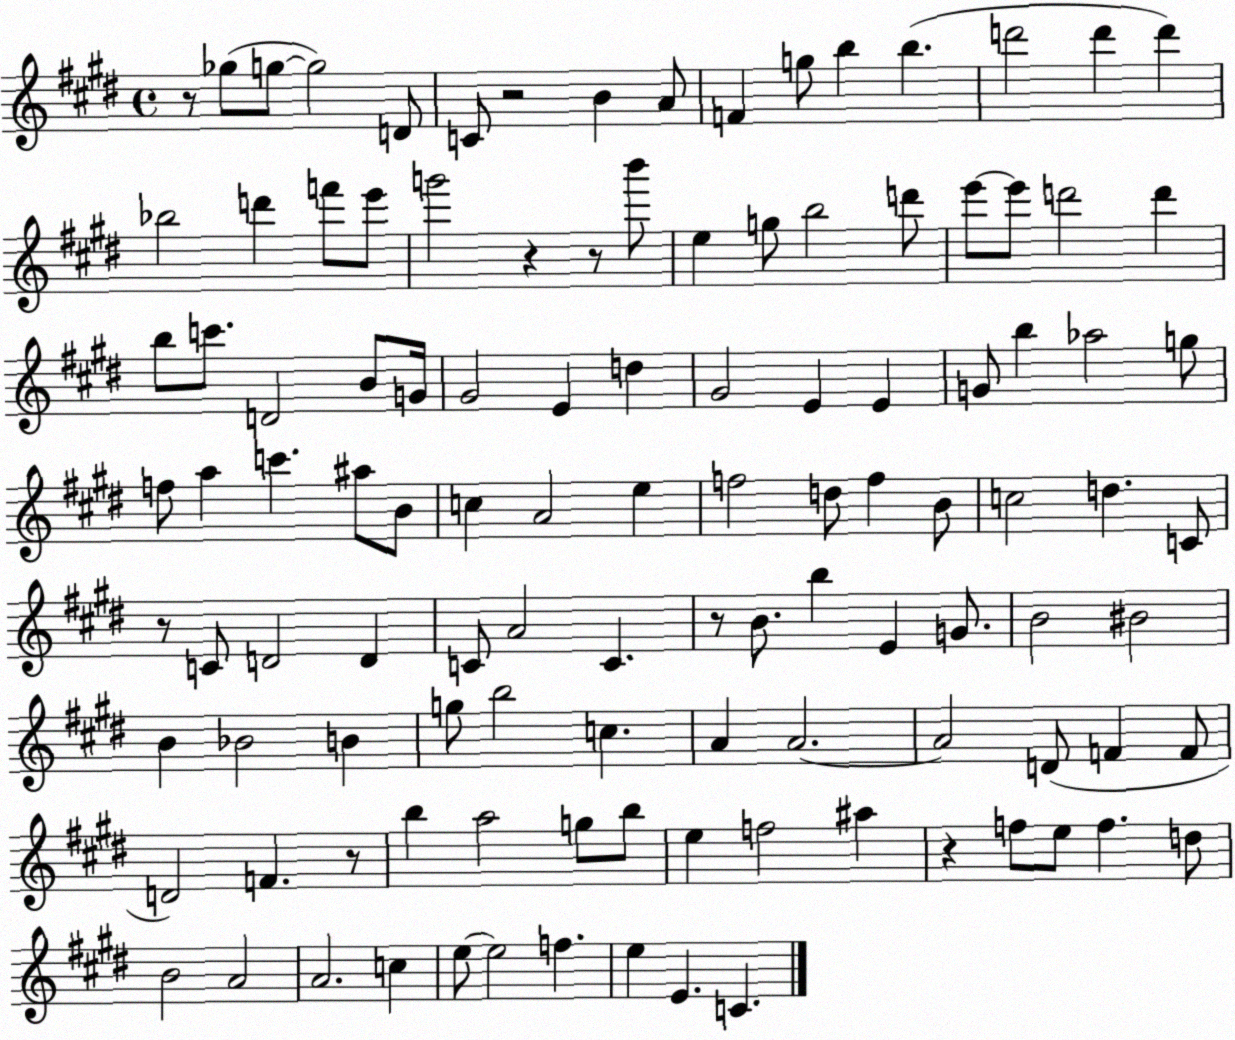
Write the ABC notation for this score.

X:1
T:
M:C
L:1/8
K:E
z (_g =g- =g4) =D | =C z4 B2 A | =F2 =g b2 (b3 | =d'4 =d'2 =d'2) |
_b4 =d'2 =f' e' | =g'4 z2 z b' | e2 =g b4 =d' | e'- e' =d'4 =d'2 |
b =c'3/2 =D4 B =G/2 | G4 E2 =d2 | G4 E2 E2 | =G b2 _a4 =g |
=f a2 =c'3 ^a B | =c2 A4 e2 | =f4 =d =f2 B | =c4 =d3 =C |
z =C =D4 =D2 | =C A4 =C3 | z B3/2 b2 E2 =G3/2 | B4 ^B4 |
B2 _B4 =B2 | =g b4 =c3 | A2 A6- | A4 (=D =F2 =F |
=D4) =F3 z | b2 a4 =g b | e2 =f4 ^a2 | z2 =f e =f3 =d |
B4 A4 | A6 =c2 | e- e4 =f3 | e2 E3 =C3 |]